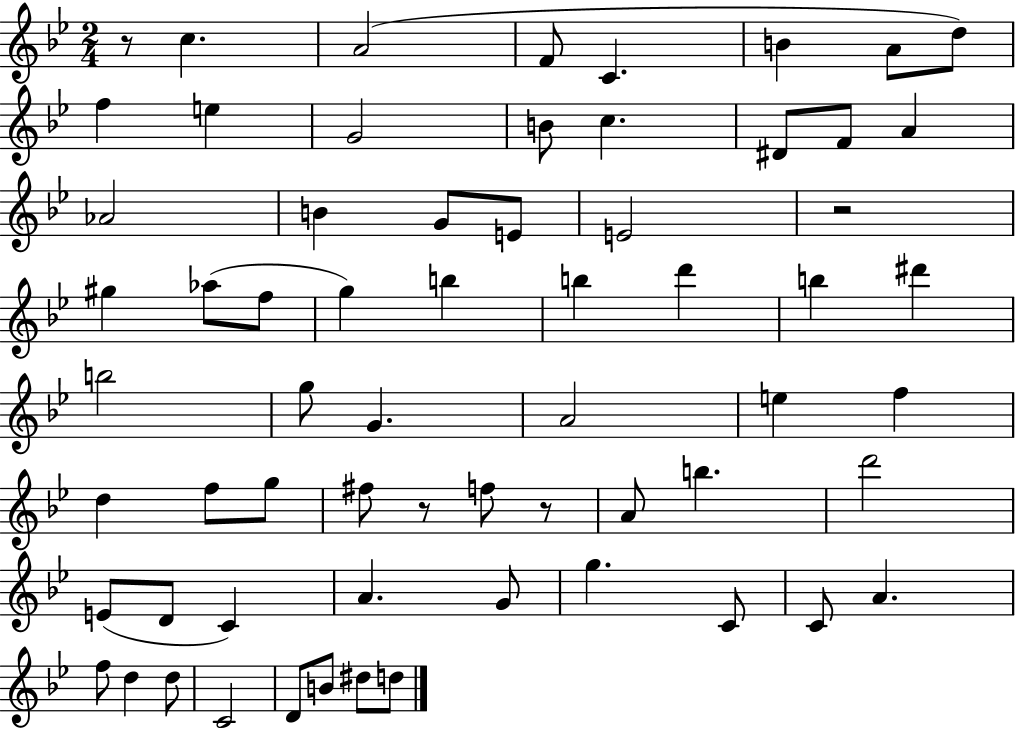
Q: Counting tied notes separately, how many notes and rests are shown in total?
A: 64